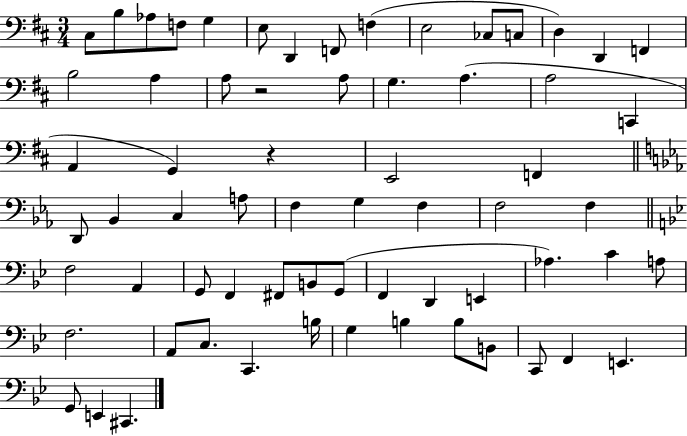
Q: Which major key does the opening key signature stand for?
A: D major